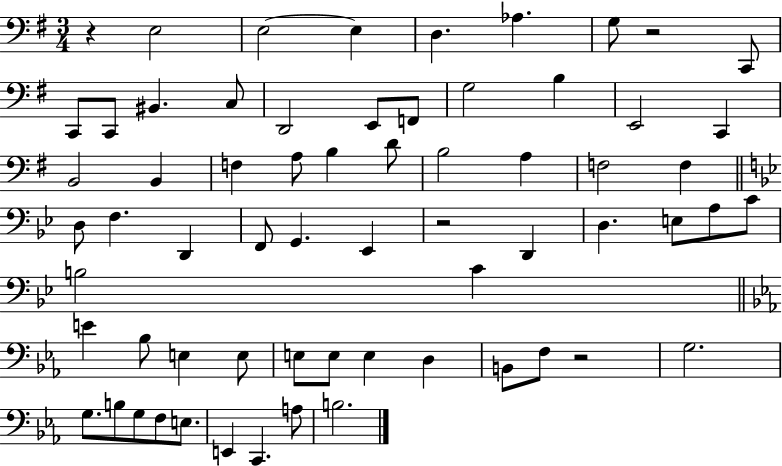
R/q E3/h E3/h E3/q D3/q. Ab3/q. G3/e R/h C2/e C2/e C2/e B#2/q. C3/e D2/h E2/e F2/e G3/h B3/q E2/h C2/q B2/h B2/q F3/q A3/e B3/q D4/e B3/h A3/q F3/h F3/q D3/e F3/q. D2/q F2/e G2/q. Eb2/q R/h D2/q D3/q. E3/e A3/e C4/e B3/h C4/q E4/q Bb3/e E3/q E3/e E3/e E3/e E3/q D3/q B2/e F3/e R/h G3/h. G3/e. B3/e G3/e F3/e E3/e. E2/q C2/q. A3/e B3/h.